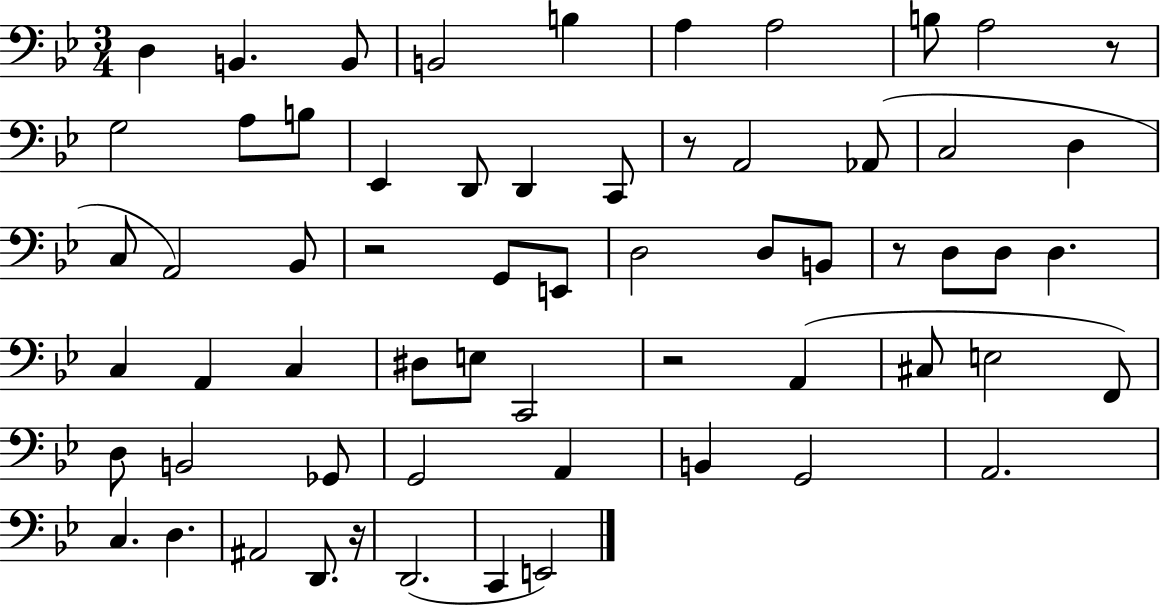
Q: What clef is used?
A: bass